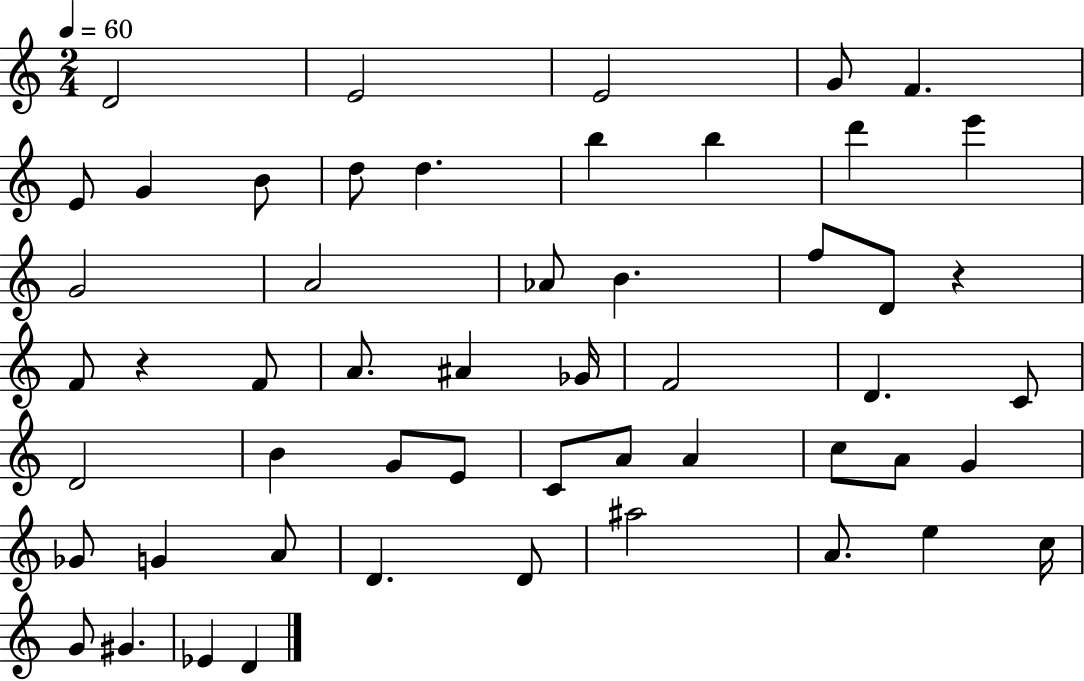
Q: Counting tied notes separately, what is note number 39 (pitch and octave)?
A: Gb4